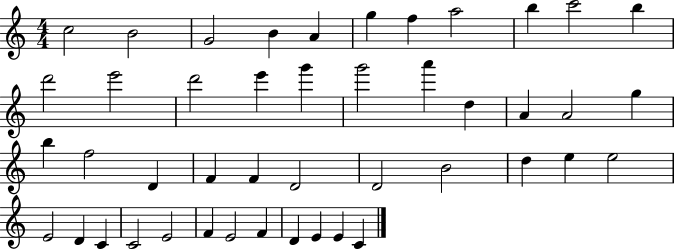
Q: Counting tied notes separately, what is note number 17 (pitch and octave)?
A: G6